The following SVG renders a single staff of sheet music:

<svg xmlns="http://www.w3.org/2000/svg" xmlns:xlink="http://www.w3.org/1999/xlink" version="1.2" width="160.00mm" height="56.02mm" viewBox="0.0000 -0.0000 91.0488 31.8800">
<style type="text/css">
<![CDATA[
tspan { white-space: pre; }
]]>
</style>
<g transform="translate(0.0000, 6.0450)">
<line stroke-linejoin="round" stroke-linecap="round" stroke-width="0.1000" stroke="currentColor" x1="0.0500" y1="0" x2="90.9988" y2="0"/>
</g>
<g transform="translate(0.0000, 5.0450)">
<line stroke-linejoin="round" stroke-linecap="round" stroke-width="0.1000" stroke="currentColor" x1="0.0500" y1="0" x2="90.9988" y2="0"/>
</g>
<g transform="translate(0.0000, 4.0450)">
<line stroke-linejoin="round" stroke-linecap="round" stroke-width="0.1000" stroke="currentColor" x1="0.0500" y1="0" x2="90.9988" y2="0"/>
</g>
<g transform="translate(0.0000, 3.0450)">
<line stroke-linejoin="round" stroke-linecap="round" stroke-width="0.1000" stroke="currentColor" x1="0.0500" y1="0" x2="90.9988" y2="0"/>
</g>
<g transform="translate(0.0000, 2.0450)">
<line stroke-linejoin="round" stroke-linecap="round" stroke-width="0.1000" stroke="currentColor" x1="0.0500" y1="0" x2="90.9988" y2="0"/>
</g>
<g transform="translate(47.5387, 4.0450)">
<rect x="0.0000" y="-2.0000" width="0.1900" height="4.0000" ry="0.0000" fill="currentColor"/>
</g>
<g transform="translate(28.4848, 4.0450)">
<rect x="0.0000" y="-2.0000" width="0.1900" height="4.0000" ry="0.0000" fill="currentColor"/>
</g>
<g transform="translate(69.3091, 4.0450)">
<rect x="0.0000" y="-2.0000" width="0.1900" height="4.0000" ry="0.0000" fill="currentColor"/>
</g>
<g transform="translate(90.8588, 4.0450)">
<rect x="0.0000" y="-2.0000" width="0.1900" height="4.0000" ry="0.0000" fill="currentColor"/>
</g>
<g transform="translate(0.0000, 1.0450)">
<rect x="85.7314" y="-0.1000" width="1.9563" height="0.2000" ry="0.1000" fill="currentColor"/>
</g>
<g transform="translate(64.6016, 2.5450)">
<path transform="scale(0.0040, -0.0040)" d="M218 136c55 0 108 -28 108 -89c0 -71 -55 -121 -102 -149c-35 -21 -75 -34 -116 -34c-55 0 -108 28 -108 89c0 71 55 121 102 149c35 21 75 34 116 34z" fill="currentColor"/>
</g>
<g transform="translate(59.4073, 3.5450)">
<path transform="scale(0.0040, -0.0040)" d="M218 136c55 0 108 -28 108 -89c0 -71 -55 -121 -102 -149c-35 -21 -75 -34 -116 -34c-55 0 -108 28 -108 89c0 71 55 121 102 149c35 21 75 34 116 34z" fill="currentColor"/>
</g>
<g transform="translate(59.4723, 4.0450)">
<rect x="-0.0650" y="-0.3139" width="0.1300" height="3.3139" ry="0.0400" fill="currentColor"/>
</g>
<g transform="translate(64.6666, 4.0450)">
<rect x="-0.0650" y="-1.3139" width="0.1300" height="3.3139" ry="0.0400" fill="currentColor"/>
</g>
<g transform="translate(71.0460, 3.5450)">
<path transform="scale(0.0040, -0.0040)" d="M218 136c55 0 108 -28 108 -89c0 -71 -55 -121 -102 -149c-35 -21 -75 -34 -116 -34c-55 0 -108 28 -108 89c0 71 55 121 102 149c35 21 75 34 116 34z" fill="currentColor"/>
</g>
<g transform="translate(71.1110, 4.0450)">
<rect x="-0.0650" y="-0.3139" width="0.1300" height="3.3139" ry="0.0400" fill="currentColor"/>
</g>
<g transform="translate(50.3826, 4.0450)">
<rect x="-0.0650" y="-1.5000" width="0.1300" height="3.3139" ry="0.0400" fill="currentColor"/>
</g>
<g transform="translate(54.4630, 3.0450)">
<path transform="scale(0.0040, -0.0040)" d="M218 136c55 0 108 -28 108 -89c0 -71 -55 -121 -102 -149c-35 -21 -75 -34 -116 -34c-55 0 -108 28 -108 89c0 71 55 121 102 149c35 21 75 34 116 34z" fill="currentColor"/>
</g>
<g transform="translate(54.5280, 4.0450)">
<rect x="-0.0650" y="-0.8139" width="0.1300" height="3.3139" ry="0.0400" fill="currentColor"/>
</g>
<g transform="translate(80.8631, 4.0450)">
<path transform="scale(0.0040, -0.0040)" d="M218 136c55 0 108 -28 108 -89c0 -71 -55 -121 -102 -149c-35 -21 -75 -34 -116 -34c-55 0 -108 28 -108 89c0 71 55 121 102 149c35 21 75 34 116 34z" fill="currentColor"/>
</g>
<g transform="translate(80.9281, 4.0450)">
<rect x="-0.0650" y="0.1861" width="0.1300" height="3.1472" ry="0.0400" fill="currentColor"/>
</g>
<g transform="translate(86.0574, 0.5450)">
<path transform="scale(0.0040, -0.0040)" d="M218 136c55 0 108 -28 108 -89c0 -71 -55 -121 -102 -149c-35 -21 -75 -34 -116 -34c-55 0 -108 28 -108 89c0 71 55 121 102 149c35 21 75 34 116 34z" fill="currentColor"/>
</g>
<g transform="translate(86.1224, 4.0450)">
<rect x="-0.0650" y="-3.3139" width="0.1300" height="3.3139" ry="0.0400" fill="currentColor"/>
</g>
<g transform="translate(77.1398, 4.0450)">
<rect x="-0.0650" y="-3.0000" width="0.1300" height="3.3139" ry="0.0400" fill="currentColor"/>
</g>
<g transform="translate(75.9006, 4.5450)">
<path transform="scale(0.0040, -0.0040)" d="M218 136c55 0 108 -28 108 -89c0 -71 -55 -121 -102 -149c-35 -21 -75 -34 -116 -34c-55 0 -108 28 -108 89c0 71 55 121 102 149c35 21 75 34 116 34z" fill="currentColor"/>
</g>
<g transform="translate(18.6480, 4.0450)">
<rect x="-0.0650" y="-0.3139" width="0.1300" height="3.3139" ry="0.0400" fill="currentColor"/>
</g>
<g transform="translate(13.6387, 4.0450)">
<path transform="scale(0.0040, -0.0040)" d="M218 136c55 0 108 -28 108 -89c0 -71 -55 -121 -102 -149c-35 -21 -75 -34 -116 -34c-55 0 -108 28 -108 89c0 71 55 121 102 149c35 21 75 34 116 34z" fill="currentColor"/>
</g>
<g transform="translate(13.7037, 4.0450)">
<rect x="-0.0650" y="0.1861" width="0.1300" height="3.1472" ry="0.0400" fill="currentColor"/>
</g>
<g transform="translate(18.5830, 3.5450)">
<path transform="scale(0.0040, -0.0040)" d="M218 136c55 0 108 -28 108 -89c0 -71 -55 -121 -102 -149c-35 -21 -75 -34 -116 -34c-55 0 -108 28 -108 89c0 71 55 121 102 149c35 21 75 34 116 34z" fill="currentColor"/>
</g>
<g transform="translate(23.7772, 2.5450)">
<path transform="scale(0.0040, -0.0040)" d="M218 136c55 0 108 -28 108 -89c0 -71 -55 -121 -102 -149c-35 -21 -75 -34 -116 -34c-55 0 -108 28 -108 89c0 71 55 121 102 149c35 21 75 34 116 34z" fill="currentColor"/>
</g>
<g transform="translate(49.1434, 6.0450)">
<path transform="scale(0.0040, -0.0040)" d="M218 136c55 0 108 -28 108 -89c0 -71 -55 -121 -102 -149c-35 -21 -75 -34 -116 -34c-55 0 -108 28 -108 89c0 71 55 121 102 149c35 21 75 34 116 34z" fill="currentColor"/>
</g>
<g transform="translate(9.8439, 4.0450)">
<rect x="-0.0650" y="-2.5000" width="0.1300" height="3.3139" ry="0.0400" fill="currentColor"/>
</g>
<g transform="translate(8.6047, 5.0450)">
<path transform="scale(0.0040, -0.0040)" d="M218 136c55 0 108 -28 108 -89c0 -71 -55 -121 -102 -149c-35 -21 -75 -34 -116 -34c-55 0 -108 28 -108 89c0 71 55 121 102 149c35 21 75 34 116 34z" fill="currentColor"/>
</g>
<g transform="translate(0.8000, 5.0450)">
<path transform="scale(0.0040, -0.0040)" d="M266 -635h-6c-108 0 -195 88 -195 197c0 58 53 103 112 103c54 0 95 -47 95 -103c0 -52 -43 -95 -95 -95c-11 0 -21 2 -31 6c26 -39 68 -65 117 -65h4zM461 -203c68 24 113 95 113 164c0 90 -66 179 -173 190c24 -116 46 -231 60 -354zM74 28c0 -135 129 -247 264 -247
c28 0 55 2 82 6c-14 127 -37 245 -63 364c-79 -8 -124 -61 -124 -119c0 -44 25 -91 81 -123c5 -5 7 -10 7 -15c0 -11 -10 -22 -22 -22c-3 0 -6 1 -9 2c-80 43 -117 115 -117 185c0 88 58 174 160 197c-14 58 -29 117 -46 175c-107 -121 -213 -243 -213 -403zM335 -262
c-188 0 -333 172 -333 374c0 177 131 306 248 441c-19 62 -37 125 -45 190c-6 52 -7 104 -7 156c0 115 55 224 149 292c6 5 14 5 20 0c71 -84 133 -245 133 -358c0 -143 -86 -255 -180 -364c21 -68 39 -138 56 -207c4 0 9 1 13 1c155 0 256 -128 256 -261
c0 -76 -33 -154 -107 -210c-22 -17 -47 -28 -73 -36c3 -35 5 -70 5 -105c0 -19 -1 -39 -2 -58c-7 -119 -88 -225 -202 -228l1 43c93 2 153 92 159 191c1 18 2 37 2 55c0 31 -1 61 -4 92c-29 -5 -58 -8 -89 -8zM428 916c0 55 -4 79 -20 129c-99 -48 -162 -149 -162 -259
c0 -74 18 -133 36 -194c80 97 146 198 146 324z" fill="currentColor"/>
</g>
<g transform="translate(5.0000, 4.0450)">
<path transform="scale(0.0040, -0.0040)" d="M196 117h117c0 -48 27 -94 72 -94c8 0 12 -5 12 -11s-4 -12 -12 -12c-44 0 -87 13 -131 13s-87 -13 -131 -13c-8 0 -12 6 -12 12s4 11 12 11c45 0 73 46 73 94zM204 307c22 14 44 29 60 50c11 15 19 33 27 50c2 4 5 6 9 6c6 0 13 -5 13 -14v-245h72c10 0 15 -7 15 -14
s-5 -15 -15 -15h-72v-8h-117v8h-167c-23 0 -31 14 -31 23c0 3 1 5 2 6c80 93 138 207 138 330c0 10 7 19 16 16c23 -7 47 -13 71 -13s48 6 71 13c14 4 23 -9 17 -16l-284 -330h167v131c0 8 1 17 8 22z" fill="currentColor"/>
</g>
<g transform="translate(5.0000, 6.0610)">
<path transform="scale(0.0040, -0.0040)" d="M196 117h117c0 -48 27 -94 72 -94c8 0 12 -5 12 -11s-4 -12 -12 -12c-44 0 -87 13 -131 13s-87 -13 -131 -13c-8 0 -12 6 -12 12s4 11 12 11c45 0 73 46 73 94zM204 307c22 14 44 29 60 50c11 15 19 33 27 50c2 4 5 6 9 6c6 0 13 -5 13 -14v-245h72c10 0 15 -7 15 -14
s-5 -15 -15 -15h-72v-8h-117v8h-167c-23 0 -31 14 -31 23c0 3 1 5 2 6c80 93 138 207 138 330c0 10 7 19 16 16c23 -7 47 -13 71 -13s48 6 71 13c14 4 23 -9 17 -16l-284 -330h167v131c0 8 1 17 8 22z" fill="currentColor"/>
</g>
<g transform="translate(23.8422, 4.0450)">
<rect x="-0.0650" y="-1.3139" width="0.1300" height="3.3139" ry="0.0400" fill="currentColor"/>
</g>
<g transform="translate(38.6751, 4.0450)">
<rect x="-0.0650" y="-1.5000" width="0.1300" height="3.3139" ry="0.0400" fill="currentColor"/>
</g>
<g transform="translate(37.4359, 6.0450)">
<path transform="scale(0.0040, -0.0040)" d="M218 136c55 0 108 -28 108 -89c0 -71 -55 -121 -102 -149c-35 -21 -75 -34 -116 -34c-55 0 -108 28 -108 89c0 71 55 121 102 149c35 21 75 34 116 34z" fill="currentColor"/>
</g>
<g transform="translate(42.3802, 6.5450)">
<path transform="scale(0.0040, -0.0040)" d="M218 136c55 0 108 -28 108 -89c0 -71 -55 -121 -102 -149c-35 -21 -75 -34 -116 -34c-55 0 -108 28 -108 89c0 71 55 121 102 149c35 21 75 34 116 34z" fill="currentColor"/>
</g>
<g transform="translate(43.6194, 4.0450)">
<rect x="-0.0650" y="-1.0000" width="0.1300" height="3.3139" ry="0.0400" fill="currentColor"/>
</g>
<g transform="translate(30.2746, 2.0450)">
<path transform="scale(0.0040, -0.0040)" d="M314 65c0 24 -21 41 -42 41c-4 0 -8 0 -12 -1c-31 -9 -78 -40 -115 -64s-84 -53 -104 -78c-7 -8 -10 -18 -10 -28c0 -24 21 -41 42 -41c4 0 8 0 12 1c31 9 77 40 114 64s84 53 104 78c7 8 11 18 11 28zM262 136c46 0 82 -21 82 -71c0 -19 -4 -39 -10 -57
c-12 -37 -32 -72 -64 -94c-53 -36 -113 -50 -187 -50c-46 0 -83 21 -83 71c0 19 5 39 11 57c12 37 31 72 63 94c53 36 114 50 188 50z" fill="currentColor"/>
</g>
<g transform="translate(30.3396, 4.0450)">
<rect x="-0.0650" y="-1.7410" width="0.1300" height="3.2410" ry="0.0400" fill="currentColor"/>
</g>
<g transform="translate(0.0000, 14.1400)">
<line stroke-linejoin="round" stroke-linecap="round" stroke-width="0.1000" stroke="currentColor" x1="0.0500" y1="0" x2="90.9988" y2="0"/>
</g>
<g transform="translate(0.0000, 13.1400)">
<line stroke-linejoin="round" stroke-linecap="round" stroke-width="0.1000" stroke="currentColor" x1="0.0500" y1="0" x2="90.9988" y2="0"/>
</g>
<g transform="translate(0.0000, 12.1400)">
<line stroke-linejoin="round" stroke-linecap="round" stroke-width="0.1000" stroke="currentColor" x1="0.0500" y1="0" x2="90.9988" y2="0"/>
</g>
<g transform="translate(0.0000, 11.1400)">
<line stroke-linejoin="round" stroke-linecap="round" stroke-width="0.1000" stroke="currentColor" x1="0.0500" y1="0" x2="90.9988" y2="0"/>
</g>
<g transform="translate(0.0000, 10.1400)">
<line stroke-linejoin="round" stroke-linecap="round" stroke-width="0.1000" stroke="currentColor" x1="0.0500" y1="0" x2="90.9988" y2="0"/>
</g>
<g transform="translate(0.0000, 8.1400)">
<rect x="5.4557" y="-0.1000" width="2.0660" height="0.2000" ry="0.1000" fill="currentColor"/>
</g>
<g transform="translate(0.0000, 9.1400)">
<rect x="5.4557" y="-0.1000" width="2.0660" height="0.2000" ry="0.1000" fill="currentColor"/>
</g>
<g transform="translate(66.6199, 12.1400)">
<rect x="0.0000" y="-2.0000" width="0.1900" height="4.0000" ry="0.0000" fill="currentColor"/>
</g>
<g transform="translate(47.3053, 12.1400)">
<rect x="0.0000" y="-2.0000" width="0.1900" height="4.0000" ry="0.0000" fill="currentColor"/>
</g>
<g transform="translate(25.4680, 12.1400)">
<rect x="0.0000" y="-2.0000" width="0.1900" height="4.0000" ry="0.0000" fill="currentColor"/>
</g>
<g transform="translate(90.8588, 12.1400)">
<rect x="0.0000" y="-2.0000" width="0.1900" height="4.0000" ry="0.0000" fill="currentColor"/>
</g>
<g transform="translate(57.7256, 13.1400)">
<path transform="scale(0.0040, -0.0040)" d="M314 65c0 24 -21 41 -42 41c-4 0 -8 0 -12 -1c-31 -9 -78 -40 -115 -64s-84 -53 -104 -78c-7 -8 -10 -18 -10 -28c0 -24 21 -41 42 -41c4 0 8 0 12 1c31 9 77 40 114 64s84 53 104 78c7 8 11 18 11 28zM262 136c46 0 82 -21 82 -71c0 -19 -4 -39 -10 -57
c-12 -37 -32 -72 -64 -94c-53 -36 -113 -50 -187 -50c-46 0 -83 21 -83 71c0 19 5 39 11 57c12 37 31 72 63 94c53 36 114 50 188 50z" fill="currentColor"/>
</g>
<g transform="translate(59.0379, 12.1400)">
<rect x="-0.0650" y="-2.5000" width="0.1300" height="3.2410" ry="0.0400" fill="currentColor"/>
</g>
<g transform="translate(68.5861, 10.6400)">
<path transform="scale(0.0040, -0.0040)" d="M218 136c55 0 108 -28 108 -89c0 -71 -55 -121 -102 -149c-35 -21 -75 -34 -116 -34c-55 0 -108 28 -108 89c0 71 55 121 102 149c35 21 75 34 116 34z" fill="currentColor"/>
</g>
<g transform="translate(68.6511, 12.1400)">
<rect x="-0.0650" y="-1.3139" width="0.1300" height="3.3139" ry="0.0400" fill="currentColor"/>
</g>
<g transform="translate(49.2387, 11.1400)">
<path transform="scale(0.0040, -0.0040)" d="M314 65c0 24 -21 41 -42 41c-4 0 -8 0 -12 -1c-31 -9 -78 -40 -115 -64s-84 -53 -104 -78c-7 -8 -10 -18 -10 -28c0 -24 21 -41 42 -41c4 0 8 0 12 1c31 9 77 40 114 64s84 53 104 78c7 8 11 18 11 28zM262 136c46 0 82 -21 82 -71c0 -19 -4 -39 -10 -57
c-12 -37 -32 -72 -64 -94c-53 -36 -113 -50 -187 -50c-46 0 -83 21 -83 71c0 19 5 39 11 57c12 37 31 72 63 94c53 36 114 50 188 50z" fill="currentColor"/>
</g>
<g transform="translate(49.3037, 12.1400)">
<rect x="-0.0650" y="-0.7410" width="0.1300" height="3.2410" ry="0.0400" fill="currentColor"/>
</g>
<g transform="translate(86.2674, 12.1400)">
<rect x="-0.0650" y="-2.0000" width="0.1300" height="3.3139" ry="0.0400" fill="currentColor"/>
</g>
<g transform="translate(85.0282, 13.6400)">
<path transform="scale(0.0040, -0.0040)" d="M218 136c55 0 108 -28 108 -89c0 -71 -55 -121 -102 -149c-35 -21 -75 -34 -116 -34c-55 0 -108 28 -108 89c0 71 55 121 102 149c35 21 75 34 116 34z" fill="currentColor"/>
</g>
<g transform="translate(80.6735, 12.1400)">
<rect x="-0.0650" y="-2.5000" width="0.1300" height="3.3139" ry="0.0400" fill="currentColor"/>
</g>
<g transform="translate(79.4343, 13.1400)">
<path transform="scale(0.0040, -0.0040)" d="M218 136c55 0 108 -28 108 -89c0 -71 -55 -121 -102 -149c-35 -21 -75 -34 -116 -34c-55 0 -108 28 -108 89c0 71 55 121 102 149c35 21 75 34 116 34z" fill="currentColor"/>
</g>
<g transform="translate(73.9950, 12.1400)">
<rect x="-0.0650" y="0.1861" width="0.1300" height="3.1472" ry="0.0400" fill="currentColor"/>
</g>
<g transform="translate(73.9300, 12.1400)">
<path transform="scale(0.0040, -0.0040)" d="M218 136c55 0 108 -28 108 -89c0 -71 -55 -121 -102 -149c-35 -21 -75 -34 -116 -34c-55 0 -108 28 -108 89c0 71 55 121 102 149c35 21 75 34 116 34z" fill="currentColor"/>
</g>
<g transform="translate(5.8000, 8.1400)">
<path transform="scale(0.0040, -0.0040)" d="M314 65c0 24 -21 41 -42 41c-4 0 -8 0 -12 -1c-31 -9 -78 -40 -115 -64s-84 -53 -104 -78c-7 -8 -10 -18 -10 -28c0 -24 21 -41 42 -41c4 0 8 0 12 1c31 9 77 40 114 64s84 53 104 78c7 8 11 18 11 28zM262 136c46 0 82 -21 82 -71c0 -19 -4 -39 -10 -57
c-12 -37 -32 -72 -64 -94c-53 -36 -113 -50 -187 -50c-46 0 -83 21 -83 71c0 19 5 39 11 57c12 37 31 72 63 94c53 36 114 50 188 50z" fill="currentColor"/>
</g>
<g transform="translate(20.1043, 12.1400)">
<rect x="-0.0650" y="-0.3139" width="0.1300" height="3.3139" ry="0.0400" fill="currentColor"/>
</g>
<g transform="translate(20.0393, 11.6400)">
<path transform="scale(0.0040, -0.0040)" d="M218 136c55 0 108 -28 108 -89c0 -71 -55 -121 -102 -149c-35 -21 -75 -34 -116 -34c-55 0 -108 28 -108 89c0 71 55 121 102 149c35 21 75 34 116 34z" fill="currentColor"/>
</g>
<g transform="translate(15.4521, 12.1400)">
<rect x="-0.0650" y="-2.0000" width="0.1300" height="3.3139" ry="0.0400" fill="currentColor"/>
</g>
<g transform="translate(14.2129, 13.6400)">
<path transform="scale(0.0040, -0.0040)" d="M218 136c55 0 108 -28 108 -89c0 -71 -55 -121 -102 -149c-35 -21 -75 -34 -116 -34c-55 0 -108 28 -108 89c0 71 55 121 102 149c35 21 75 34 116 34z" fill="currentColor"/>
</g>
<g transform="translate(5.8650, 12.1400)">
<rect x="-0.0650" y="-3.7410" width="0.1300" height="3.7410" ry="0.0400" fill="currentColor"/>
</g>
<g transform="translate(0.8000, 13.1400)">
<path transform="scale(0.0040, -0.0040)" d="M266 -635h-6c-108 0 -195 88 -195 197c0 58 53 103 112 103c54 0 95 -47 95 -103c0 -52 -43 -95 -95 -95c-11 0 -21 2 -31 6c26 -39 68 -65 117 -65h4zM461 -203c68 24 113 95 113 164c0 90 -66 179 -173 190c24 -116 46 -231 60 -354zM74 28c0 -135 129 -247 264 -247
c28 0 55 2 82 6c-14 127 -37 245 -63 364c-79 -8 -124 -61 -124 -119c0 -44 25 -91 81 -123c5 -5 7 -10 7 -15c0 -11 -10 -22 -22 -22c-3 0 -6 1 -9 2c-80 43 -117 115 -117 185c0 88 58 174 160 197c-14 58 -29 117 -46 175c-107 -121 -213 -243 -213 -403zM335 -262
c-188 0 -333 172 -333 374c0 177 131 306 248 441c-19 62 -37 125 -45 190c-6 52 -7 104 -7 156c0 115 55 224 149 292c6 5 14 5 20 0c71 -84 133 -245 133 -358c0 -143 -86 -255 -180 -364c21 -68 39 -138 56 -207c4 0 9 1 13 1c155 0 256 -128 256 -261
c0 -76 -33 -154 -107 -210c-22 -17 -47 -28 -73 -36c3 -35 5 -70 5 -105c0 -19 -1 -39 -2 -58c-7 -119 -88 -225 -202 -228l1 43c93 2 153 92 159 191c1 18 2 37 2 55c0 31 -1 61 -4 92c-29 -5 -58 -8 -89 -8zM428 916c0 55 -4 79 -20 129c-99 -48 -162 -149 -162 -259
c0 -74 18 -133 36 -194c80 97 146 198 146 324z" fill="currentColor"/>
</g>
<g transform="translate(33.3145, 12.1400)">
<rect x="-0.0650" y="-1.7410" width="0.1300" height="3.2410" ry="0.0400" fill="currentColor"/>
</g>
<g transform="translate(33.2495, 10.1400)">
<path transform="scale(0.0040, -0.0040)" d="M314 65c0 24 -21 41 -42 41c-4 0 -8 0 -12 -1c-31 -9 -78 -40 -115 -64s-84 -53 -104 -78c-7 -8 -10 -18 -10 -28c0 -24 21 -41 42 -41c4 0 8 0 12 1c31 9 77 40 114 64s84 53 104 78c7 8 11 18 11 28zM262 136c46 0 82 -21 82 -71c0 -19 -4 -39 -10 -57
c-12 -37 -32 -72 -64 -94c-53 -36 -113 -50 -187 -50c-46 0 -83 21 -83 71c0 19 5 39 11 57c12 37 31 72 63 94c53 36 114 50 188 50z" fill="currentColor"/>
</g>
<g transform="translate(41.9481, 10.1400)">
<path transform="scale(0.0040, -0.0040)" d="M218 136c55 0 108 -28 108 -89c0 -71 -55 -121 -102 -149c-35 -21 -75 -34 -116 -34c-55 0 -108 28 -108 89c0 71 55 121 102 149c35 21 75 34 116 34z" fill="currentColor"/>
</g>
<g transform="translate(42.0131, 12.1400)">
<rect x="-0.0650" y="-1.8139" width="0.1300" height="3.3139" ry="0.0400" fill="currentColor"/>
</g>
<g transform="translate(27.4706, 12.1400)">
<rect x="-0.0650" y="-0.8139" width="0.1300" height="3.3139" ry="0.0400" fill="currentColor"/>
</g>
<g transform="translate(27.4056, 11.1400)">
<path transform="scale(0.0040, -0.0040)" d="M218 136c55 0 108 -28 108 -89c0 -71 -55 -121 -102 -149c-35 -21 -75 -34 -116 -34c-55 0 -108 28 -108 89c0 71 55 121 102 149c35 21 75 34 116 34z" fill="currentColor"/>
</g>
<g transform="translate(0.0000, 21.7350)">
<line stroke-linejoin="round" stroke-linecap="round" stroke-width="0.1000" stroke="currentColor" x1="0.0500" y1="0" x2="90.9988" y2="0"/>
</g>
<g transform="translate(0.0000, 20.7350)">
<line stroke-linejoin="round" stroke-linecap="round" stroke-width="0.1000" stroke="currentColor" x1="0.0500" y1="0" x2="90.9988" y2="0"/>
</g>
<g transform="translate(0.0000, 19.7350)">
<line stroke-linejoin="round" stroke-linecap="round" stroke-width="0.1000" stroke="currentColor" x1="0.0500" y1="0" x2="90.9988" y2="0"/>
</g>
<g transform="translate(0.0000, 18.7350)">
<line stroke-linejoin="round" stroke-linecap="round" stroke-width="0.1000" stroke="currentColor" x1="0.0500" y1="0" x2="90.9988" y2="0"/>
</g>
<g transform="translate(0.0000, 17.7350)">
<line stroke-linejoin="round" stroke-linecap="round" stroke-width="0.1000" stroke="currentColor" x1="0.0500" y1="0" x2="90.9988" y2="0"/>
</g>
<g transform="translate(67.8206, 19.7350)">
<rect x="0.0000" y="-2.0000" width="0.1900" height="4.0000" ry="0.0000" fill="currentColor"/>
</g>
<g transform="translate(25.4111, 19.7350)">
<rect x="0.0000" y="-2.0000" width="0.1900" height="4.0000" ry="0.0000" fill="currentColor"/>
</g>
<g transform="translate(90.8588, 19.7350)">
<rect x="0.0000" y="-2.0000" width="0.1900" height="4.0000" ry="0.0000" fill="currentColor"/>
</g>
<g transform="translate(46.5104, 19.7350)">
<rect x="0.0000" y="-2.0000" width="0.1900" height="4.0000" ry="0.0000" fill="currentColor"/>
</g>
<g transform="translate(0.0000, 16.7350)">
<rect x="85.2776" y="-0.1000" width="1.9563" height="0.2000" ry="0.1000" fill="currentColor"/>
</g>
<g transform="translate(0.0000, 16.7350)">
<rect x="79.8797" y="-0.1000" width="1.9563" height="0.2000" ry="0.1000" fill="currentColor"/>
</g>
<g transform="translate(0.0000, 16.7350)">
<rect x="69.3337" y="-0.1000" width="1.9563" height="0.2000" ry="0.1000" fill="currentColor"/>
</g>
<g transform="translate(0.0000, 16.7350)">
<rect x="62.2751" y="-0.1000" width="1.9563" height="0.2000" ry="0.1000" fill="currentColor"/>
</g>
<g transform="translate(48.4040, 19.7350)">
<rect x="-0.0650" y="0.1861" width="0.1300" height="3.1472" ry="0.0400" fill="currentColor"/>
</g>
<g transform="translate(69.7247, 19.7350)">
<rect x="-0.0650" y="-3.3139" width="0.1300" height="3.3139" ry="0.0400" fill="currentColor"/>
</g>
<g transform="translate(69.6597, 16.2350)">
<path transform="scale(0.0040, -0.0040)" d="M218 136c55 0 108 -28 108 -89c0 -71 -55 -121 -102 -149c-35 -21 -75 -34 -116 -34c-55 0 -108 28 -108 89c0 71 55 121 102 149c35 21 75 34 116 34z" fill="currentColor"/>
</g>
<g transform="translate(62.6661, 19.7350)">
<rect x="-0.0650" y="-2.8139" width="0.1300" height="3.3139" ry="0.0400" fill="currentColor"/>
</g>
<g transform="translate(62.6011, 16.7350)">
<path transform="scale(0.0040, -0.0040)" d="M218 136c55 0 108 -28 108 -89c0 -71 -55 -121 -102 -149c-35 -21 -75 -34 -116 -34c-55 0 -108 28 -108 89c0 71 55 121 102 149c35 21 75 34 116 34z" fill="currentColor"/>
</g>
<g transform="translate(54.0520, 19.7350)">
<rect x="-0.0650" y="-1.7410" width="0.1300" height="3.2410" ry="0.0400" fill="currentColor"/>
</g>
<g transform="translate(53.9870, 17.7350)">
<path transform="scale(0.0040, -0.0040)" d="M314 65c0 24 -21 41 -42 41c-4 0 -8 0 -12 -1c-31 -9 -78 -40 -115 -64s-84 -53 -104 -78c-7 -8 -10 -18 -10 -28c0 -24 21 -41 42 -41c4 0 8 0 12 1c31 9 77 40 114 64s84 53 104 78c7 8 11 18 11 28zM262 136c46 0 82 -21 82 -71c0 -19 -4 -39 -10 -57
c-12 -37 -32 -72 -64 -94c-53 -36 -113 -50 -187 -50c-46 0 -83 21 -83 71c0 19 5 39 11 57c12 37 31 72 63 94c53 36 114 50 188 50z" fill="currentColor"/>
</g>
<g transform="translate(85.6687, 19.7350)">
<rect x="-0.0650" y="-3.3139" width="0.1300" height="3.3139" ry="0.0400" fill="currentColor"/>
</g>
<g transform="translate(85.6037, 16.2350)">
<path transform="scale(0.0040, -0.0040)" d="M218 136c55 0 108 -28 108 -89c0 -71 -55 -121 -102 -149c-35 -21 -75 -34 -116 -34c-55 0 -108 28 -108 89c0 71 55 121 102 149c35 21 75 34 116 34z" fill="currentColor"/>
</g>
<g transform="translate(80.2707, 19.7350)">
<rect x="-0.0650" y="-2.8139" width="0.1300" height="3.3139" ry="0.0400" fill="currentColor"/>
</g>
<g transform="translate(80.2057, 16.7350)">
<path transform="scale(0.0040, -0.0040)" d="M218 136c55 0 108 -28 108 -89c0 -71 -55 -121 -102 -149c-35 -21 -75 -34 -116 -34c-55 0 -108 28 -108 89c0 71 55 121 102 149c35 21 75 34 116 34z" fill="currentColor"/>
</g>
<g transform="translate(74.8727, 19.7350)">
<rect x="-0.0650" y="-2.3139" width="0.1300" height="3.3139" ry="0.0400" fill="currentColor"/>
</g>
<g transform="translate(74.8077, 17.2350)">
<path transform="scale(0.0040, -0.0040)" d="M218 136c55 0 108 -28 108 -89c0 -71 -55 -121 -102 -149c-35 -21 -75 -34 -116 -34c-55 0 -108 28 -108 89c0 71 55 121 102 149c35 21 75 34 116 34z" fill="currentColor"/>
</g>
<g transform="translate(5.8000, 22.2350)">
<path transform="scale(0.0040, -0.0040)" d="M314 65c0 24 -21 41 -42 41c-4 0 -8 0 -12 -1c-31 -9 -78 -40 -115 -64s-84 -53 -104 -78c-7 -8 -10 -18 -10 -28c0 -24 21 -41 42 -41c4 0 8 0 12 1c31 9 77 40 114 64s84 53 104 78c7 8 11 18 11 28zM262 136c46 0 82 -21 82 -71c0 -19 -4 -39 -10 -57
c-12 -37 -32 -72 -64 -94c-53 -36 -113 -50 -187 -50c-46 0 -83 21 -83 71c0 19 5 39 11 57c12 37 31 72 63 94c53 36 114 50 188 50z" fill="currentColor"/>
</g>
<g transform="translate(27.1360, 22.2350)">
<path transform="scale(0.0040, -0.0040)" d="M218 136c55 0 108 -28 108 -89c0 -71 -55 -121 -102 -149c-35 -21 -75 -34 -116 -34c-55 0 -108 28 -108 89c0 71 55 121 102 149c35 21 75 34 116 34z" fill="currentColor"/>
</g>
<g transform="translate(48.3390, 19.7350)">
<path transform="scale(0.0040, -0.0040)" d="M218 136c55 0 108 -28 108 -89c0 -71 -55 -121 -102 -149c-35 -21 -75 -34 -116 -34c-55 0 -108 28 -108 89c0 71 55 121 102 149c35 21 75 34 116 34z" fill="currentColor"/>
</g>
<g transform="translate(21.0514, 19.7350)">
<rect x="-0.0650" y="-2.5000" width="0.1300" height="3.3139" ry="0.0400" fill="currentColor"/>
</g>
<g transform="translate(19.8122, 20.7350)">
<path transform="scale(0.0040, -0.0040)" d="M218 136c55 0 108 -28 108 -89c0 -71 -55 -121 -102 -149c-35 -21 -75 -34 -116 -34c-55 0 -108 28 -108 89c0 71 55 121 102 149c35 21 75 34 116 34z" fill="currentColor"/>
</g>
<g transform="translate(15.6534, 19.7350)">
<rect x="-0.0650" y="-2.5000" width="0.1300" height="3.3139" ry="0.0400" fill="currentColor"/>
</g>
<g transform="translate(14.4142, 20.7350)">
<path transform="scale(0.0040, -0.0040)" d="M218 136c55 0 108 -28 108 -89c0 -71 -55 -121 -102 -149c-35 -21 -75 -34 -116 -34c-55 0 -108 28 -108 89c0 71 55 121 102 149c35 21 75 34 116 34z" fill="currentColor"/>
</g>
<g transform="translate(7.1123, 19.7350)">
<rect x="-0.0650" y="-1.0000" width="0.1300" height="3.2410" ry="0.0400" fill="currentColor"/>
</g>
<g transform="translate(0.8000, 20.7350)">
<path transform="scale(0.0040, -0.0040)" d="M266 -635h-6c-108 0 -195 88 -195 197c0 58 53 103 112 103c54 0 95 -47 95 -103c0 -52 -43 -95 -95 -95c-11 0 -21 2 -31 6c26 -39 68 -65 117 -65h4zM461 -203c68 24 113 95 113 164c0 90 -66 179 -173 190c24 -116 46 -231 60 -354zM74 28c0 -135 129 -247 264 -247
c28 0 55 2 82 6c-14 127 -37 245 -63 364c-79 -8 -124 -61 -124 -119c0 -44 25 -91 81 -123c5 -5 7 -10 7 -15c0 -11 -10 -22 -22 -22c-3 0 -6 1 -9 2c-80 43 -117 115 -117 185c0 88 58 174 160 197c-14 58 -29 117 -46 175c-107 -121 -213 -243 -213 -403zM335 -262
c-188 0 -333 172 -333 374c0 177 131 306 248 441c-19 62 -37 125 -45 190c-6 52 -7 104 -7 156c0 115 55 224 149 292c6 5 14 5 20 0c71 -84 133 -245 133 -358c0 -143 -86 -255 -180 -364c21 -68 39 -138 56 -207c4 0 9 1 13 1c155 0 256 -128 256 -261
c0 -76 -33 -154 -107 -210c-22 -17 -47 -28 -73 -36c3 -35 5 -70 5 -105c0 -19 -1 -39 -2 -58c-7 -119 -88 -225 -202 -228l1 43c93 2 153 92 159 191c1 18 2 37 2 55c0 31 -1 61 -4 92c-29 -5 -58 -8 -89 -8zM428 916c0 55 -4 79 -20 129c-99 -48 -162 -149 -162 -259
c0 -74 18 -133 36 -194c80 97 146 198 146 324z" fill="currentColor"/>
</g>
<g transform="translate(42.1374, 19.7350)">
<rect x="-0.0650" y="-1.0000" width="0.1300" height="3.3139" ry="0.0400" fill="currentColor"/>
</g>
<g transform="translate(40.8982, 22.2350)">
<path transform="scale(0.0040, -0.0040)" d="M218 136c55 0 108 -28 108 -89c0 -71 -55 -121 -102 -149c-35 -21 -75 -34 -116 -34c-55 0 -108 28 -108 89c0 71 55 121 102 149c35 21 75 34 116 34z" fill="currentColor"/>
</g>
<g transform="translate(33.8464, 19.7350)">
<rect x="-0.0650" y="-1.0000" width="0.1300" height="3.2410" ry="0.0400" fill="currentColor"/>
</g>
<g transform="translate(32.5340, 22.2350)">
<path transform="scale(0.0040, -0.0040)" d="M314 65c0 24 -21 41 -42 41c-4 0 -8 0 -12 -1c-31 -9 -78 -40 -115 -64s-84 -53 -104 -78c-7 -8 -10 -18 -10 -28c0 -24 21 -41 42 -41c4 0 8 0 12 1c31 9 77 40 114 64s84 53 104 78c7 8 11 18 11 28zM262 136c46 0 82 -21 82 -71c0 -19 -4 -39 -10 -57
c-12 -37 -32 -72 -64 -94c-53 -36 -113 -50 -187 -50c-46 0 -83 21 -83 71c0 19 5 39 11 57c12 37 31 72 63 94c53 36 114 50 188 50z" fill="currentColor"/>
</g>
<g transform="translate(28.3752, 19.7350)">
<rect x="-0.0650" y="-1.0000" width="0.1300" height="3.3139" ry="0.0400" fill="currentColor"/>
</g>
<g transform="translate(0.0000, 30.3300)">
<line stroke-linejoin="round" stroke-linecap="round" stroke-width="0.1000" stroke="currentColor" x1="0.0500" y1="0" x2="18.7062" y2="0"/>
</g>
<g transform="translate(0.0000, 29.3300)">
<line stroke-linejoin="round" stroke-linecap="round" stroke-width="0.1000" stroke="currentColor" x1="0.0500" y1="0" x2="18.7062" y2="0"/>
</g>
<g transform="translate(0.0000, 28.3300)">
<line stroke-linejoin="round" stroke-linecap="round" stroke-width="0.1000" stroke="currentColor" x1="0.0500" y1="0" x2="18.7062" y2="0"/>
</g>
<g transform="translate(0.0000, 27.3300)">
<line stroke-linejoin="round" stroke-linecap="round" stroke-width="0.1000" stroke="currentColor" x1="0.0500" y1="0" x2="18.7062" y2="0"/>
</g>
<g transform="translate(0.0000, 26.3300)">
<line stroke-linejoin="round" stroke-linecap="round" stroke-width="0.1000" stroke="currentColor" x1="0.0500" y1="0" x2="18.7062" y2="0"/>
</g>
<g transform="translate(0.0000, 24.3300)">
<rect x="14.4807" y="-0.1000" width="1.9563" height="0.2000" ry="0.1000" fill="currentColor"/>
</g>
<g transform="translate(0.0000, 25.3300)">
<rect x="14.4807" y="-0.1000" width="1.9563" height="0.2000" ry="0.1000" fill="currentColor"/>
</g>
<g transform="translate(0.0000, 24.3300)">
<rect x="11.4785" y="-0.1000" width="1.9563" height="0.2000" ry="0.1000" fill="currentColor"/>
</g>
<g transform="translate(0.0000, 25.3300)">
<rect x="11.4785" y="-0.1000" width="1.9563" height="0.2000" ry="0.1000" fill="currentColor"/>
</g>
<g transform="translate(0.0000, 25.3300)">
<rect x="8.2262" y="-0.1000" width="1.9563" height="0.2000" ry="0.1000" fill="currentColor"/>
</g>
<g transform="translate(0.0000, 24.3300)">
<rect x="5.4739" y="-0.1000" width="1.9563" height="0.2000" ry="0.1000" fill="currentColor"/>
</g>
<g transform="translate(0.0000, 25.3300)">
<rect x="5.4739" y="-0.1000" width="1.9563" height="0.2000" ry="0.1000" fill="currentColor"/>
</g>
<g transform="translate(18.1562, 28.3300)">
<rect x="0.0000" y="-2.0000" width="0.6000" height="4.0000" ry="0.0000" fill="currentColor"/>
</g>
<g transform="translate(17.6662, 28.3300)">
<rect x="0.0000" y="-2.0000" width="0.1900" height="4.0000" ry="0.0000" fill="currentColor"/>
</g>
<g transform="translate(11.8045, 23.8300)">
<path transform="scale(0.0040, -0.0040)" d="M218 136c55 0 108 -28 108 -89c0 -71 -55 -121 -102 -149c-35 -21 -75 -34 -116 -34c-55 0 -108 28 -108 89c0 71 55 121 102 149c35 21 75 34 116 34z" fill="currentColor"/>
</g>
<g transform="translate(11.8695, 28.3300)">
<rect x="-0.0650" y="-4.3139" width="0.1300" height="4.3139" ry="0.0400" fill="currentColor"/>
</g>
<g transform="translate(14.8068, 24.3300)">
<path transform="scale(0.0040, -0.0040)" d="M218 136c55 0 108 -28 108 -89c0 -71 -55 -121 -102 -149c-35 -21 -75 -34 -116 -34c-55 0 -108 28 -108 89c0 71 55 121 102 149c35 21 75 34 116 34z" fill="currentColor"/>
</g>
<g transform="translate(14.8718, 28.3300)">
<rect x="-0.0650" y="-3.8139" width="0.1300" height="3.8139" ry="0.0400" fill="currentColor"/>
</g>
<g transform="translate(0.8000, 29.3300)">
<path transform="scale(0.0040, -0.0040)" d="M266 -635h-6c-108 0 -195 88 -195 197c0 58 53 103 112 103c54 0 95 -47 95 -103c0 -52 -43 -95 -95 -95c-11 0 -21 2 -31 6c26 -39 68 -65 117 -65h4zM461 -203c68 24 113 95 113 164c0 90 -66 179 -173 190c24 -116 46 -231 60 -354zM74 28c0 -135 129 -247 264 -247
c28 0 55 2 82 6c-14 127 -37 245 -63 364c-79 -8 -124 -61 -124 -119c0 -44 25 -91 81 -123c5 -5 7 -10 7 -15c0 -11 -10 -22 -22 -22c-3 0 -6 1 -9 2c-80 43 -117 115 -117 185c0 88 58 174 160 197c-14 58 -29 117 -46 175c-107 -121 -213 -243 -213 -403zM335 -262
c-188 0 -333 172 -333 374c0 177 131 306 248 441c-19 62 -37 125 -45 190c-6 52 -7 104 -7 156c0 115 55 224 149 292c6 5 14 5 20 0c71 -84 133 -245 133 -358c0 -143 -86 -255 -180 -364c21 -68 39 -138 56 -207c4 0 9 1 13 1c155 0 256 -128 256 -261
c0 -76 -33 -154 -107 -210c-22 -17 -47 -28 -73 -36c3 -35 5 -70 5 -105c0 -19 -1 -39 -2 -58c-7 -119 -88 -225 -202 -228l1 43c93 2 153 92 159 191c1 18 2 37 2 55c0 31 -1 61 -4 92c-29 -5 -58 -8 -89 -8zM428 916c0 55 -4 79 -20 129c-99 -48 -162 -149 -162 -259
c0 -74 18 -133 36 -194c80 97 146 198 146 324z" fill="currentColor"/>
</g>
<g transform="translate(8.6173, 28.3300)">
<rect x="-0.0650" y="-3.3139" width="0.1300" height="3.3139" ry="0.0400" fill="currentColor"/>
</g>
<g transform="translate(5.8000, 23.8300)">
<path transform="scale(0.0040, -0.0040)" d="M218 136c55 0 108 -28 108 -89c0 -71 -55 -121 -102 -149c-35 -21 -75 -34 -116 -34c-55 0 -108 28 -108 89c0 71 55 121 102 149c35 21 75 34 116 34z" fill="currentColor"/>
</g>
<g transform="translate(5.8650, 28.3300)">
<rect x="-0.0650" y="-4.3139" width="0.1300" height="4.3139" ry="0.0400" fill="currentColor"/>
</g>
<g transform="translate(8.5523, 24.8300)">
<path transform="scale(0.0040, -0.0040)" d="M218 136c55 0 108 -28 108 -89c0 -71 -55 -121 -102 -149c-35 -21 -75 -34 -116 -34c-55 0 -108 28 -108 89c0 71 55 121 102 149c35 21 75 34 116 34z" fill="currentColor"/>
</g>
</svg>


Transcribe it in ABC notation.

X:1
T:
M:4/4
L:1/8
K:C
G2 B2 c2 e2 | f4 E2 D2 | E2 d2 c2 e2 | c2 A2 B2 b2 |
c'4 F2 c2 | d2 f4 f2 | d4 G4 | e2 B2 G2 F2 |
D4 G2 G2 | D2 D4 D2 | B2 f4 a2 | b2 g2 a2 b2 |
d'2 b2 d'2 c'2 |]